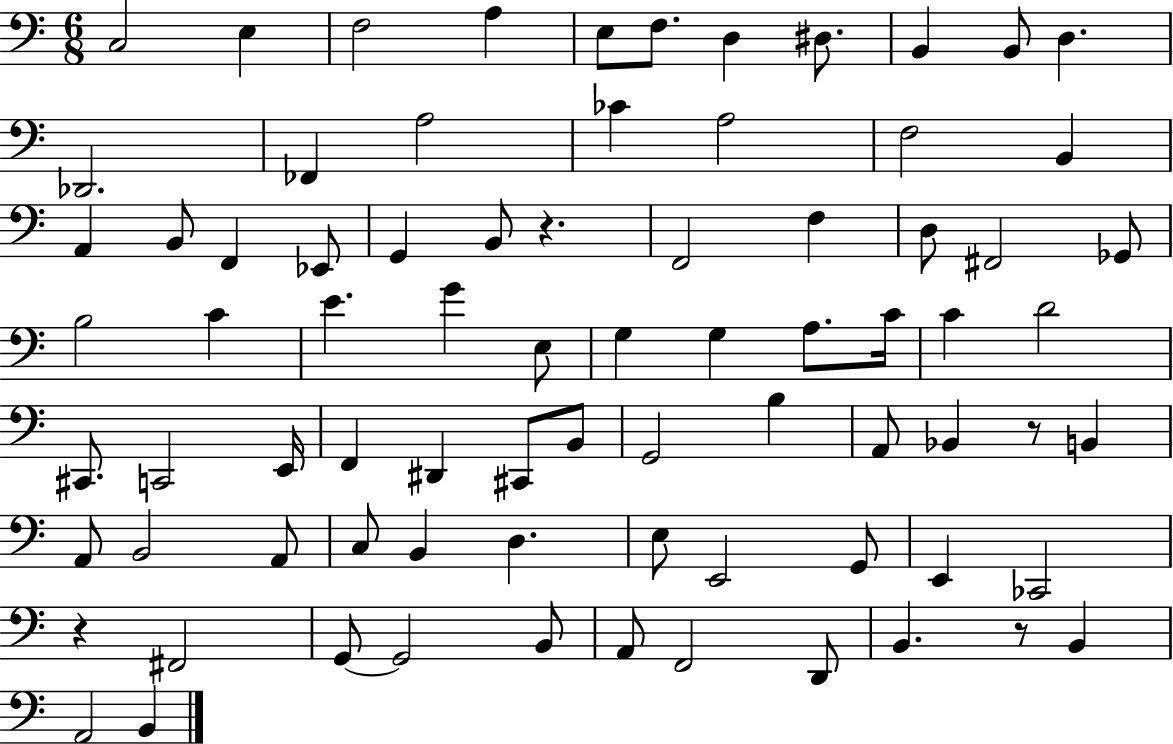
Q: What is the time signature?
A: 6/8